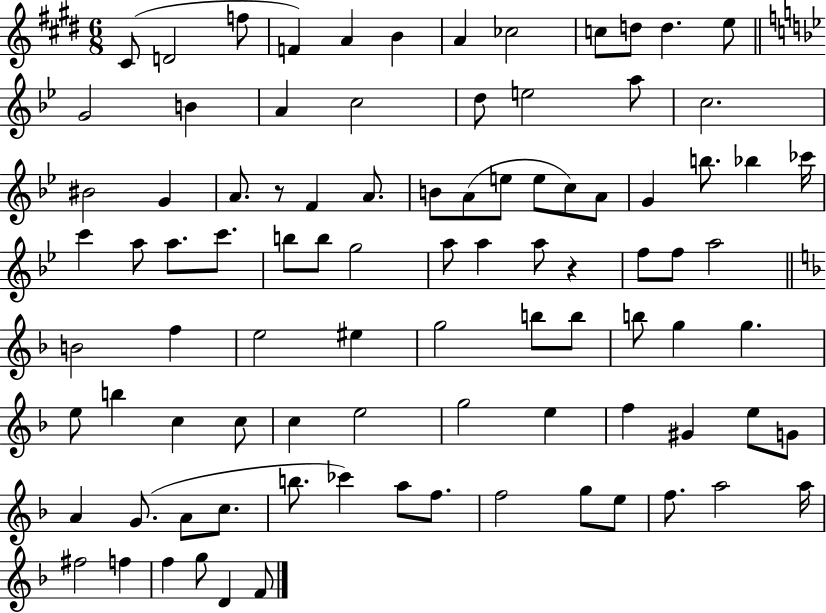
C#4/e D4/h F5/e F4/q A4/q B4/q A4/q Cb5/h C5/e D5/e D5/q. E5/e G4/h B4/q A4/q C5/h D5/e E5/h A5/e C5/h. B#4/h G4/q A4/e. R/e F4/q A4/e. B4/e A4/e E5/e E5/e C5/e A4/e G4/q B5/e. Bb5/q Cb6/s C6/q A5/e A5/e. C6/e. B5/e B5/e G5/h A5/e A5/q A5/e R/q F5/e F5/e A5/h B4/h F5/q E5/h E#5/q G5/h B5/e B5/e B5/e G5/q G5/q. E5/e B5/q C5/q C5/e C5/q E5/h G5/h E5/q F5/q G#4/q E5/e G4/e A4/q G4/e. A4/e C5/e. B5/e. Cb6/q A5/e F5/e. F5/h G5/e E5/e F5/e. A5/h A5/s F#5/h F5/q F5/q G5/e D4/q F4/e